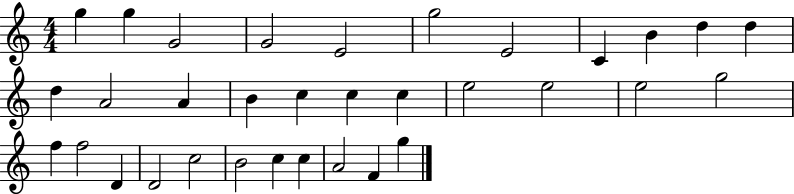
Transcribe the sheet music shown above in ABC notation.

X:1
T:
M:4/4
L:1/8
K:C
g2 g2 G4 | G4 E4 | g4 E4 | C2 B2 d2 d2 |
d2 A4 A2 | B2 c2 c2 c2 | e4 e4 | e4 g4 |
f2 f4 D2 | D4 c4 | B4 c2 c2 | A4 F2 g2 |]